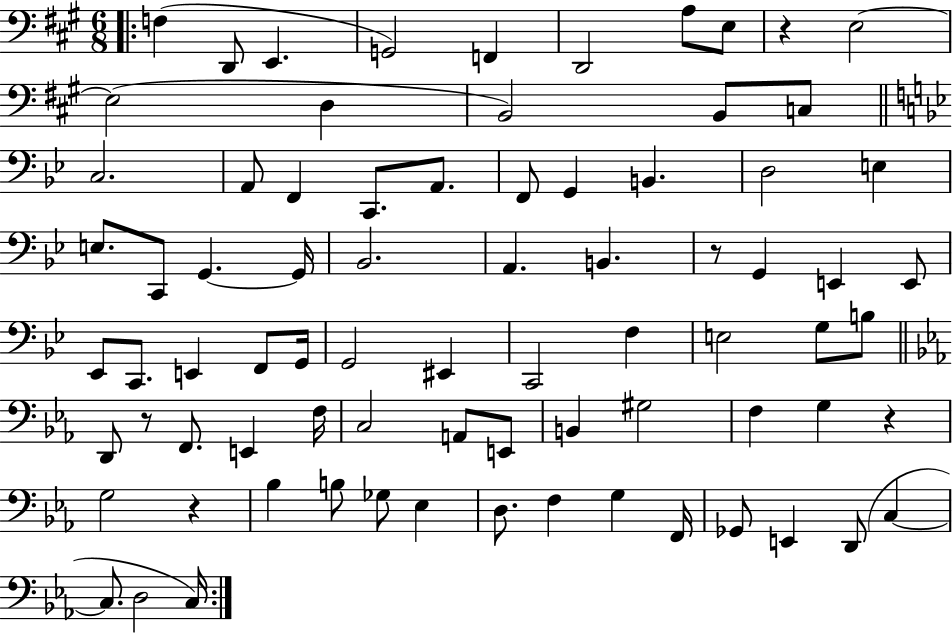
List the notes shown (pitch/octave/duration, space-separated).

F3/q D2/e E2/q. G2/h F2/q D2/h A3/e E3/e R/q E3/h E3/h D3/q B2/h B2/e C3/e C3/h. A2/e F2/q C2/e. A2/e. F2/e G2/q B2/q. D3/h E3/q E3/e. C2/e G2/q. G2/s Bb2/h. A2/q. B2/q. R/e G2/q E2/q E2/e Eb2/e C2/e. E2/q F2/e G2/s G2/h E#2/q C2/h F3/q E3/h G3/e B3/e D2/e R/e F2/e. E2/q F3/s C3/h A2/e E2/e B2/q G#3/h F3/q G3/q R/q G3/h R/q Bb3/q B3/e Gb3/e Eb3/q D3/e. F3/q G3/q F2/s Gb2/e E2/q D2/e C3/q C3/e. D3/h C3/s